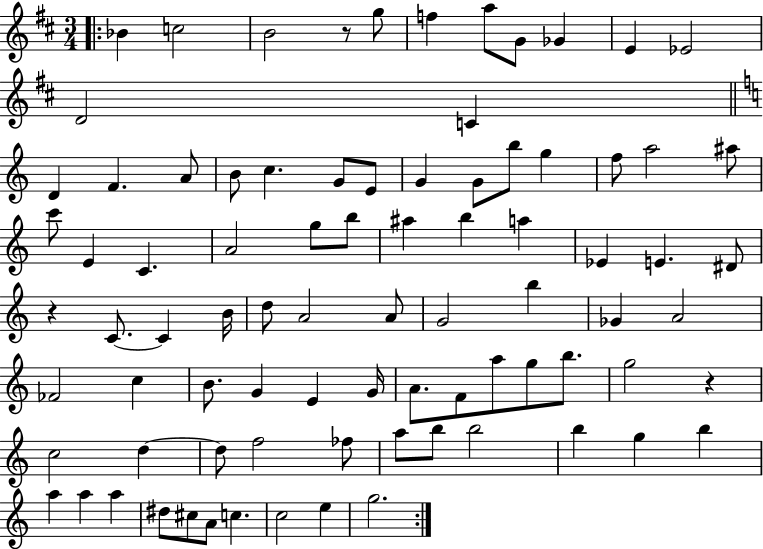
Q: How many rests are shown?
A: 3